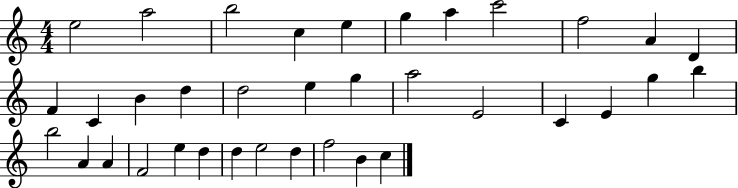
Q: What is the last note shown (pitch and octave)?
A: C5